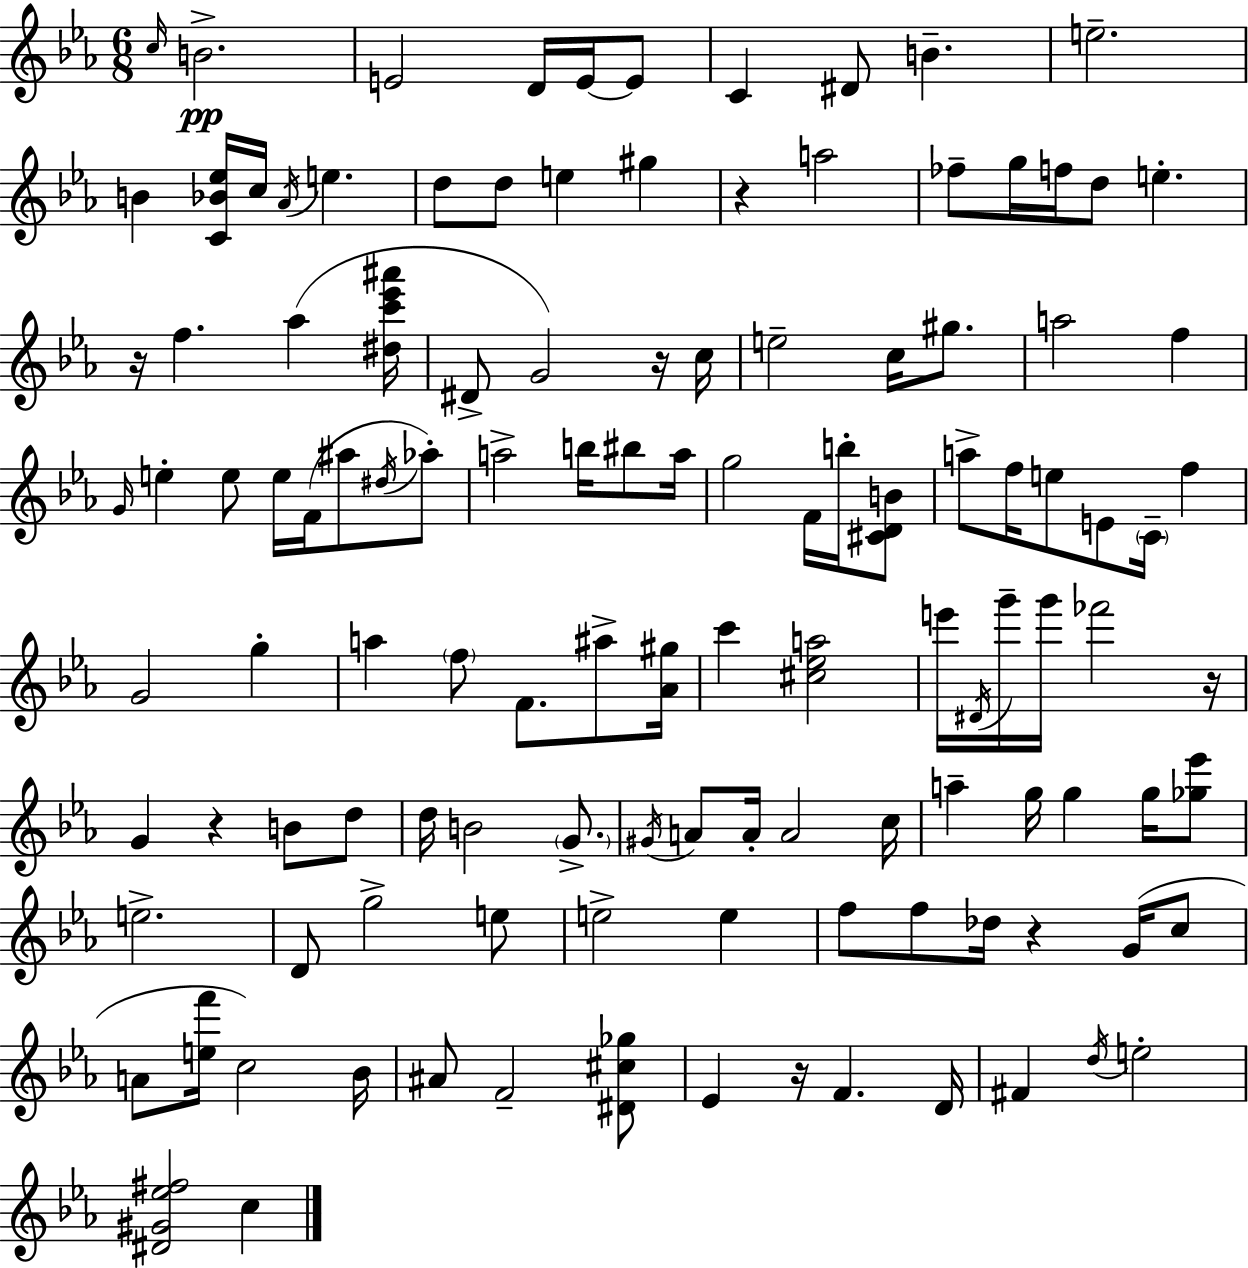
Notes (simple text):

{C5/s} B4/h. E4/h D4/s E4/s E4/e C4/q D#4/e B4/q. E5/h. B4/q [C4,Bb4,Eb5]/s C5/s {Ab4/s} E5/q. D5/e D5/e E5/q G#5/q R/q A5/h Fb5/e G5/s F5/s D5/e E5/q. R/s F5/q. Ab5/q [D#5,C6,Eb6,A#6]/s D#4/e G4/h R/s C5/s E5/h C5/s G#5/e. A5/h F5/q {G4/s} E5/q E5/e E5/s F4/s A#5/e {D#5/s} Ab5/e A5/h B5/s B#5/e A5/s G5/h F4/s B5/s [C#4,D4,B4]/e A5/e F5/s E5/e E4/e C4/s F5/q G4/h G5/q A5/q F5/e F4/e. A#5/e [Ab4,G#5]/s C6/q [C#5,Eb5,A5]/h E6/s {D#4/s} G6/s G6/s Fb6/h R/s G4/q R/q B4/e D5/e D5/s B4/h G4/e. {G#4/s} A4/e A4/s A4/h C5/s A5/q G5/s G5/q G5/s [Gb5,Eb6]/e E5/h. D4/e G5/h E5/e E5/h E5/q F5/e F5/e Db5/s R/q G4/s C5/e A4/e [E5,F6]/s C5/h Bb4/s A#4/e F4/h [D#4,C#5,Gb5]/e Eb4/q R/s F4/q. D4/s F#4/q {D5/s} E5/h [D#4,G#4,Eb5,F#5]/h C5/q